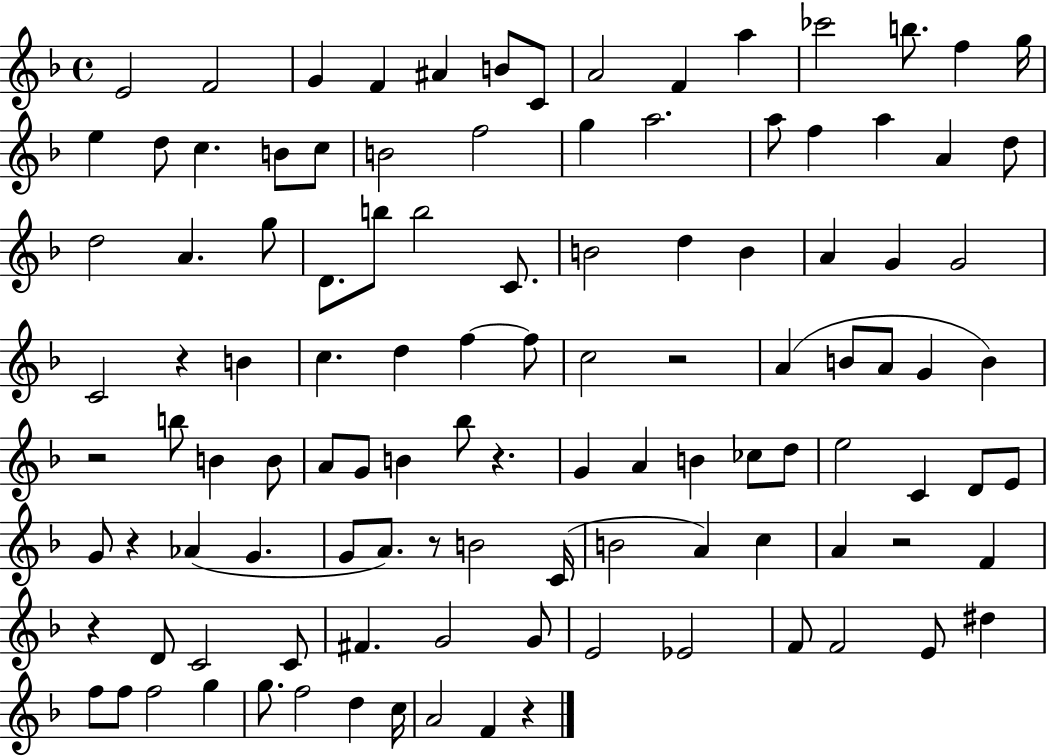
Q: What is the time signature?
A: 4/4